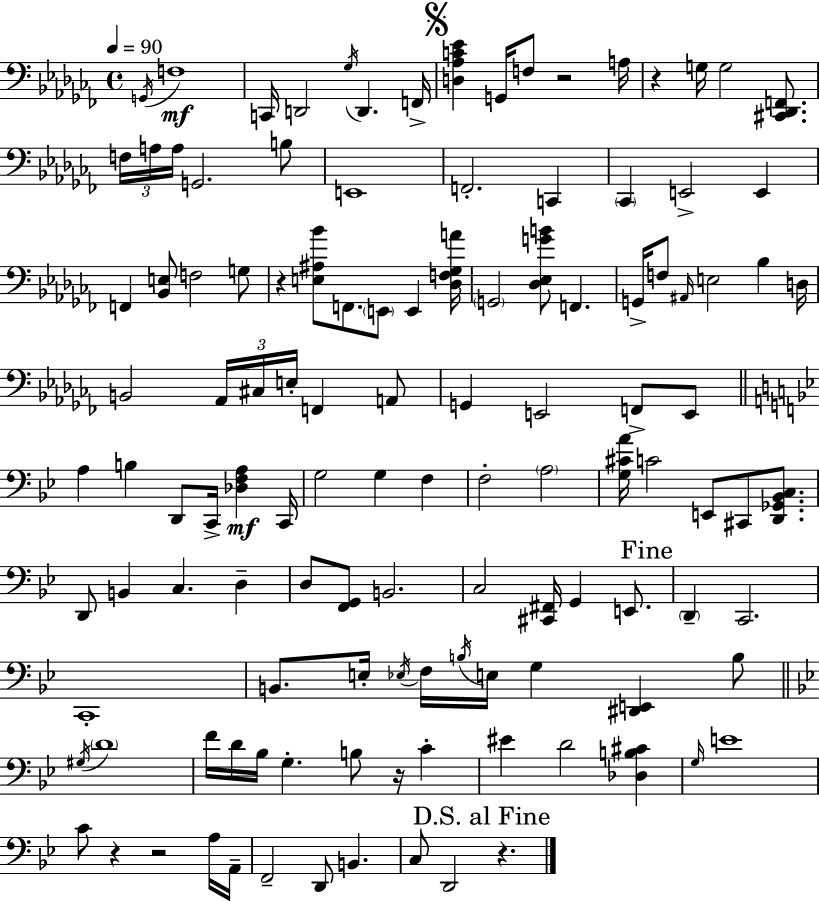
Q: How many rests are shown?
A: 7